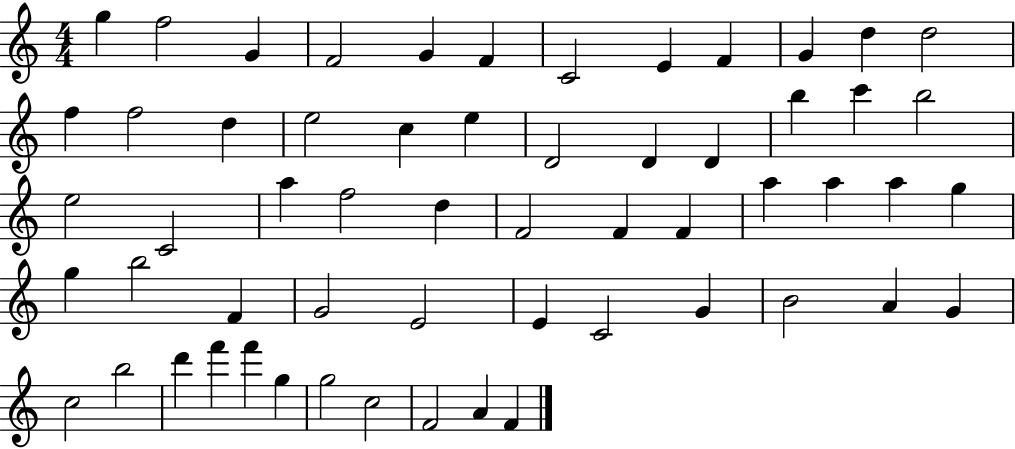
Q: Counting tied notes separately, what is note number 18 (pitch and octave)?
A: E5